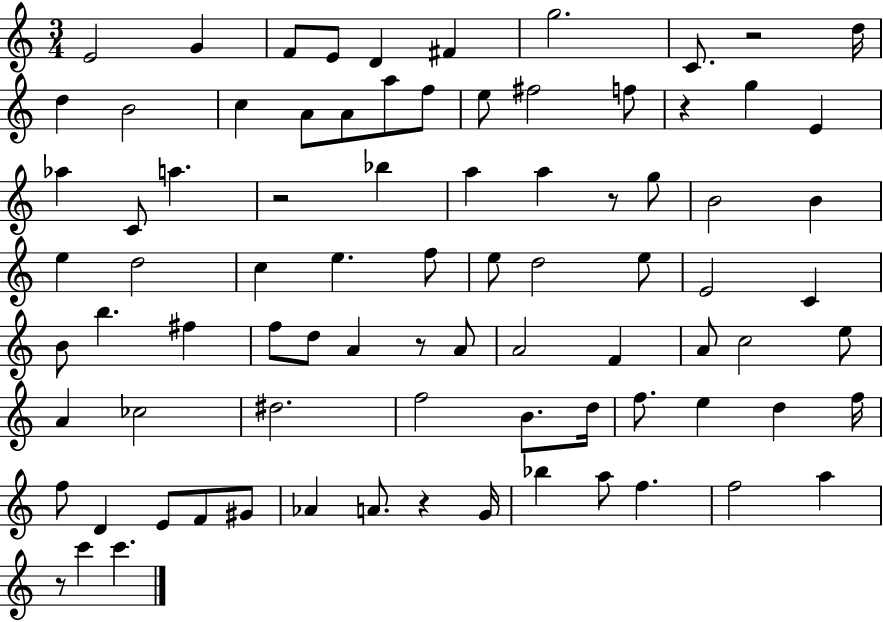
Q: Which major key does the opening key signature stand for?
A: C major